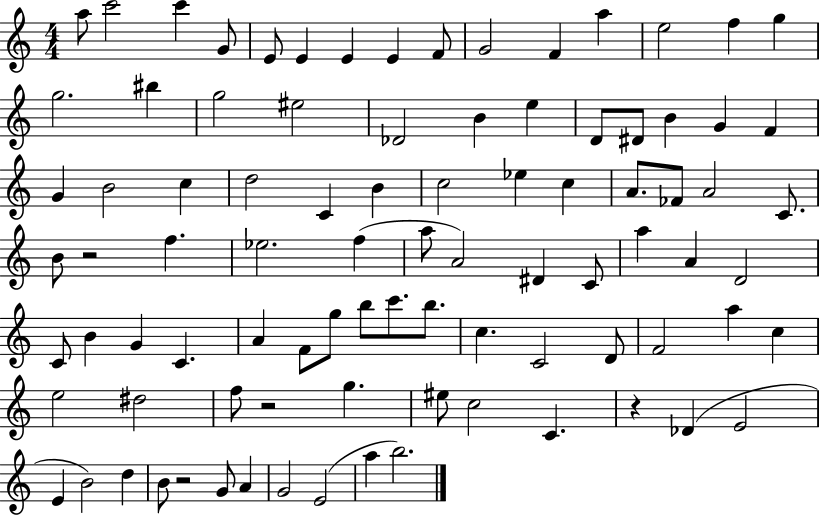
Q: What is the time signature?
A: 4/4